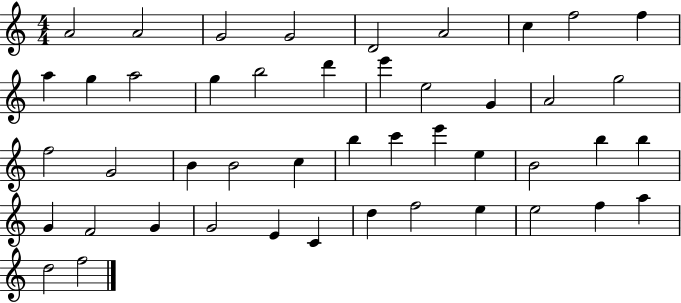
X:1
T:
M:4/4
L:1/8
K:C
A4 A4 | G4 G4 | D4 A4 | c2 f4 f2 |
a2 g2 a4 | g2 b4 d'2 | e'2 e4 G2 | A4 g4 |
f4 G4 | B2 B4 c2 | b2 c'2 e'2 e2 | B4 b2 b2 |
G2 F4 G2 | G4 E2 C2 | d2 f4 e2 | e4 f2 a2 |
d4 f4 |]